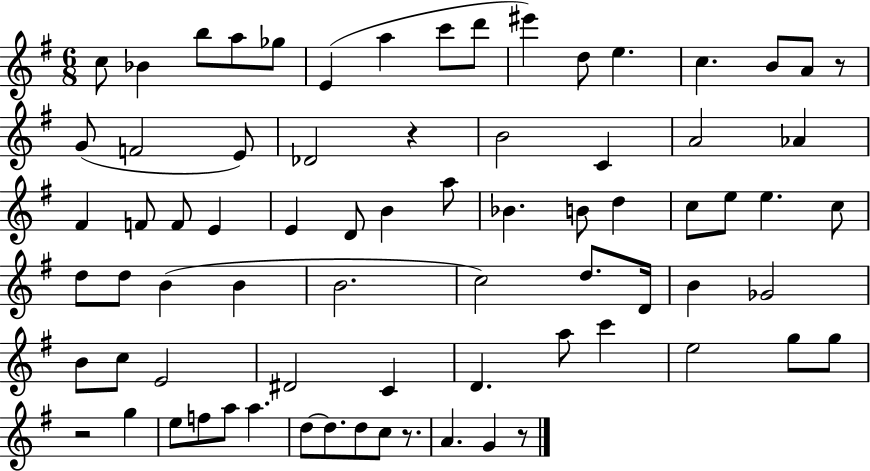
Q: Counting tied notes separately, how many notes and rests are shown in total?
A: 75